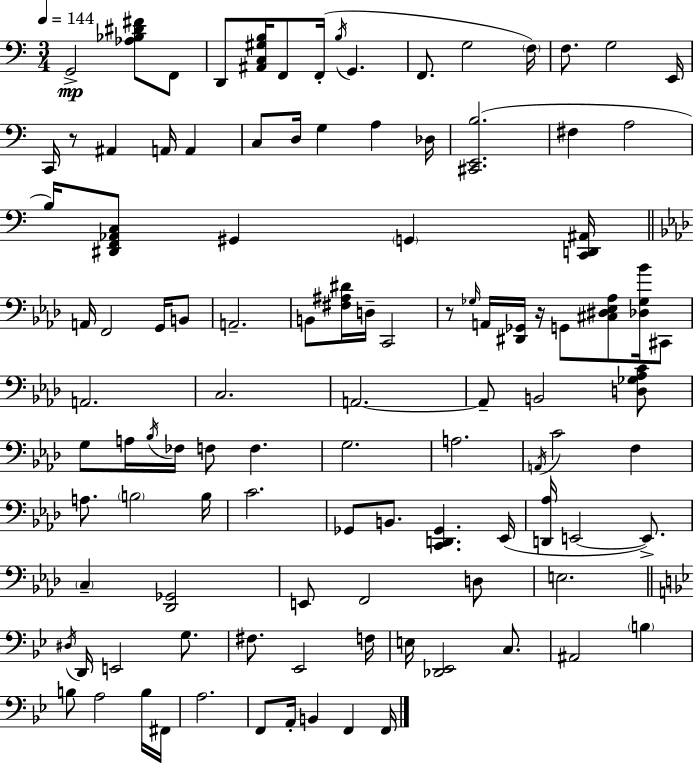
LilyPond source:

{
  \clef bass
  \numericTimeSignature
  \time 3/4
  \key c \major
  \tempo 4 = 144
  g,2->\mp <aes bes dis' fis'>8 f,8 | d,8 <ais, c gis b>16 f,8 f,16-.( \acciaccatura { b16 } g,4. | f,8. g2 \parenthesize f16) | f8. g2 e,16 | \break c,16 r8 ais,4 a,16 a,4 | c8 d16 g4 a4 des16 | <cis, e, b>2.( | fis4 a2 | \break b16) <dis, f, aes, c>8 gis,4 \parenthesize g,4 <c, d, ais,>16 | \bar "||" \break \key aes \major a,16 f,2 g,16 b,8 | a,2.-- | b,8 <fis ais dis'>16 d16-- c,2 | r8 \grace { ges16 } a,16 <dis, ges,>16 r16 g,8 <cis dis ees aes>8 <des ges bes'>16 cis,8 | \break a,2. | c2. | a,2.~ | a,8-- b,2 <d ges aes c'>8 | \break g8 a16 \acciaccatura { bes16 } fes16 f8 f4. | g2. | a2. | \acciaccatura { a,16 } c'2 f4 | \break a8. \parenthesize b2 b16 | c'2. | ges,8 b,8. <c, d, ges,>4. ees,16( | <d, aes>16 e,2~ e,8.->) | \break \parenthesize c4-- <des, ges,>2 | e,8 f,2 d8 | e2. | \bar "||" \break \key bes \major \acciaccatura { dis16 } d,16 e,2 g8. | fis8. ees,2 f16 | e16 <des, ees,>2 c8. | ais,2 \parenthesize b4 | \break b8 a2 b16 fis,16 | a2. | f,8 a,16-. b,4 f,4 f,16 | \bar "|."
}